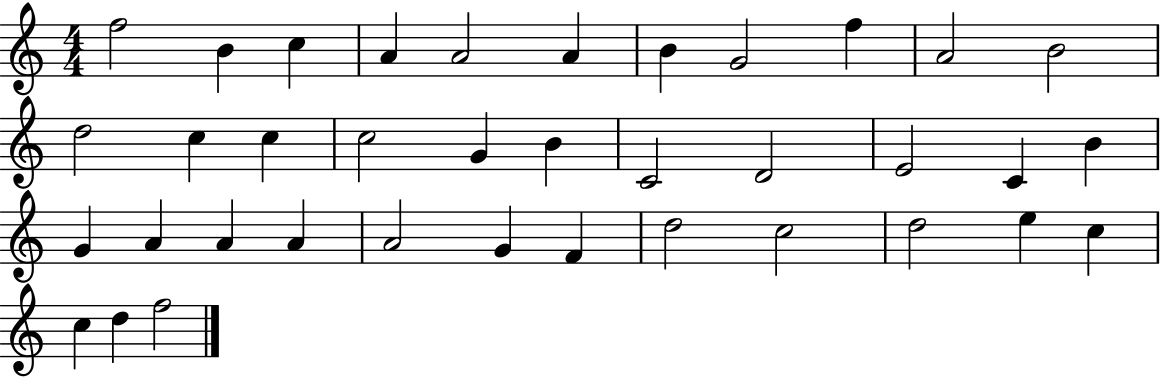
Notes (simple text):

F5/h B4/q C5/q A4/q A4/h A4/q B4/q G4/h F5/q A4/h B4/h D5/h C5/q C5/q C5/h G4/q B4/q C4/h D4/h E4/h C4/q B4/q G4/q A4/q A4/q A4/q A4/h G4/q F4/q D5/h C5/h D5/h E5/q C5/q C5/q D5/q F5/h